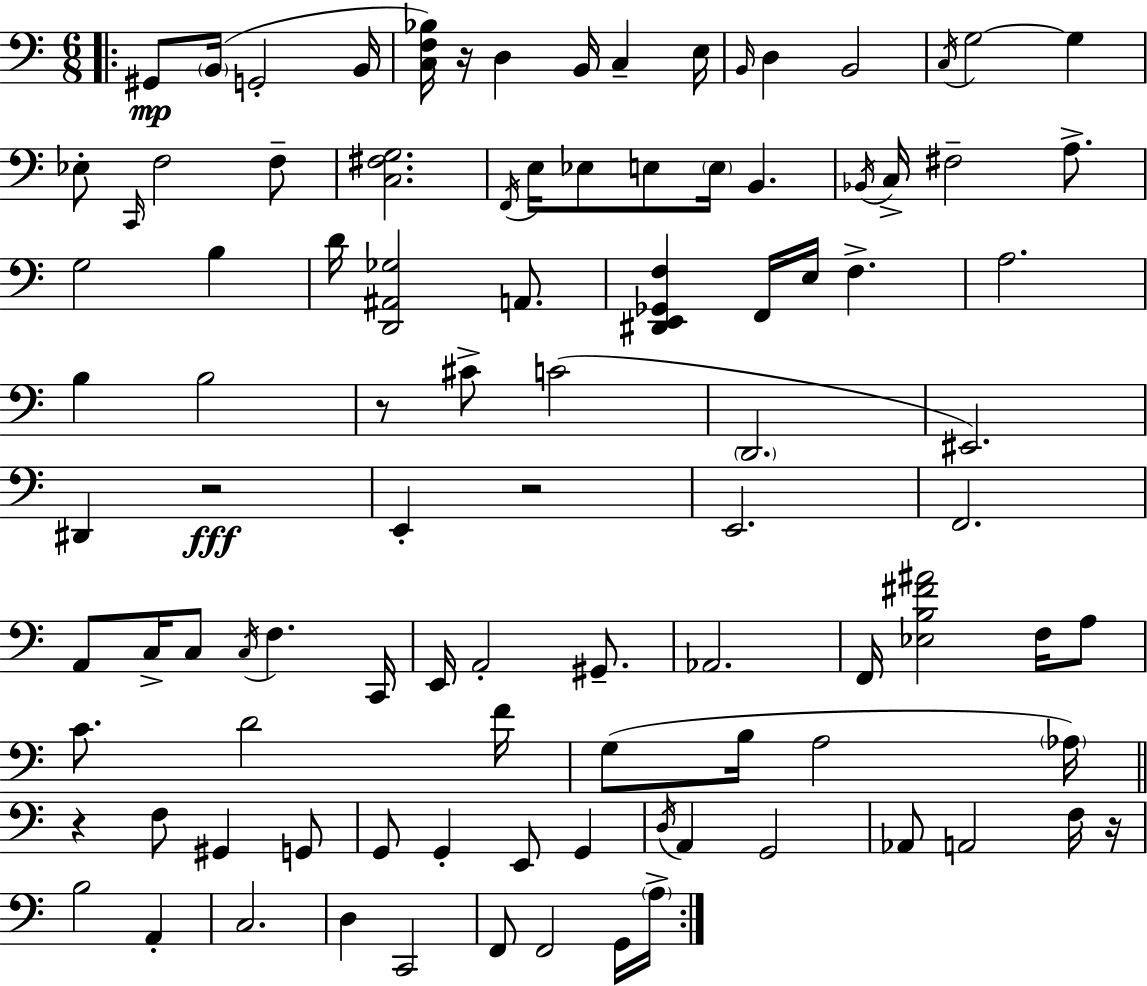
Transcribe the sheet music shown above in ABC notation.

X:1
T:
M:6/8
L:1/8
K:Am clef=bass
|: !mp!^G,, (B,,/2 .=G,,4 B,,/2 | [C,F,_B,]/2) z/2 D,2 =B,,/2 !tenuto!C,2 E,/2 | {B,,/2} D,2 B,,4 | {/C,/2} G,4- G,2 |
._E, {C,,/2} F,4 !tenuto!F, | [C,^F,G,]6 | {/F,,/2} E,/2 _E, =E, =E,/2 B,,3 | {/_B,,/2} !accent!C,/2 !tenuto!^F,4 !accent!A,3/2 |
G,4 B,2 | D/2 [D,,^A,,_G,]4 =A,,3/2 | [^D,,E,,_G,,F,]2 F,,/2 E,/2 !accent!F,3 | A,6 |
B,2 B,4 | z !accent!^C (=C4 | D,,6 | ^E,,6) |
^D,,2 !fff!z4 | .E,,2 z4 | E,,6 | F,,6 |
A,, !accent!C,/2 C, {/C,/2} F,3 C,,/2 | E,,/2 .A,,4 !tenuto!^G,,3/2 | _A,,6 | F,,/2 [_E,B,^F^A]4 =F,/2 =A, |
C3/2 D4 F/2 | (G, B,/2 A,4 _A,/2) ||
K:C clef=bass
z2 F, ^G,,2 =G,, | G,, .G,,2 E,, G,,2 | {/D,/2} A,,2 G,,4 | _A,, =A,,4 F,/2 z/2 |
B,4 .A,,2 | C,6 | D,2 C,,4 | F,, F,,4 G,,/2 !accent!A,/2 :|